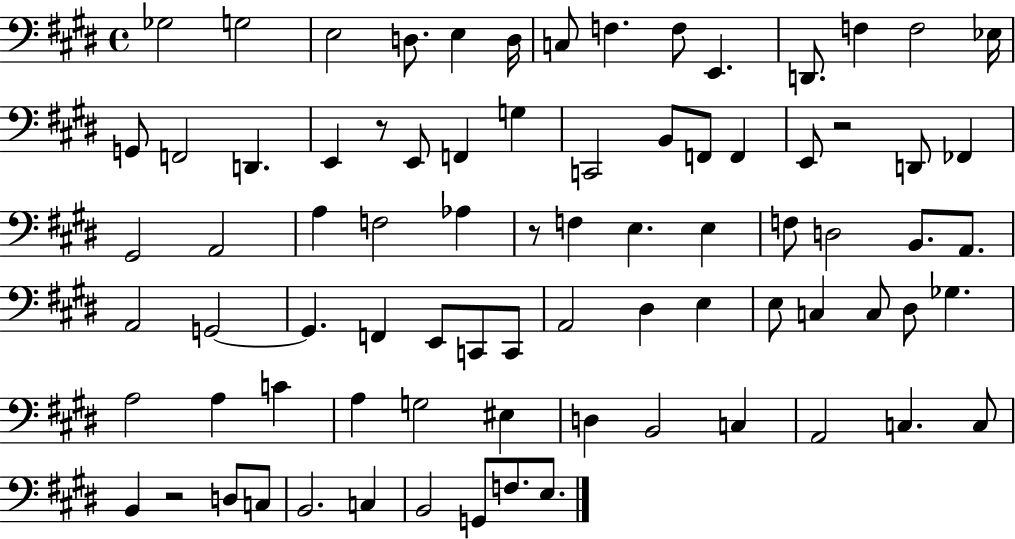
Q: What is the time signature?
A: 4/4